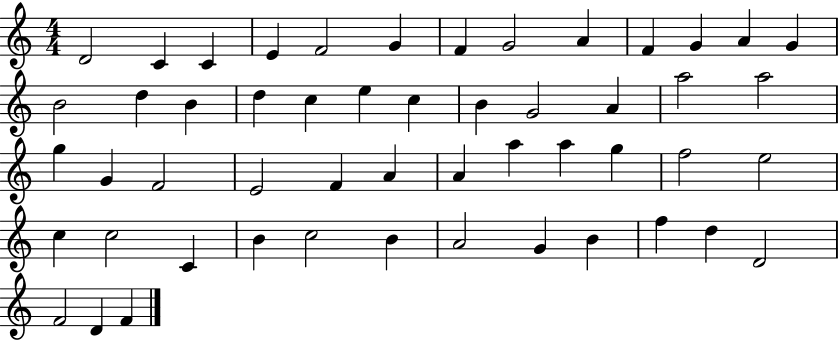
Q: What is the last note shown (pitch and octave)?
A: F4